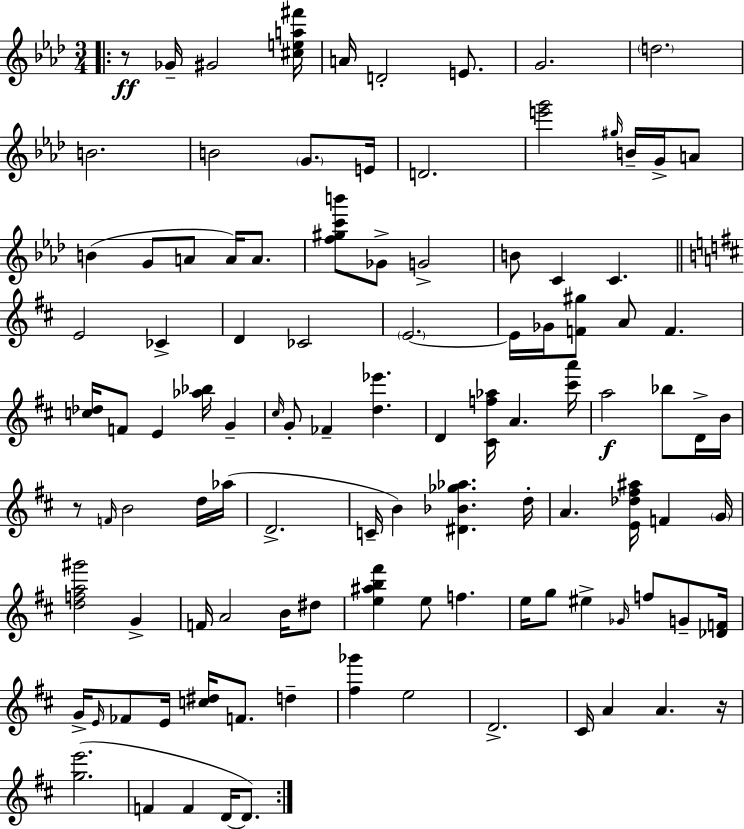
X:1
T:
M:3/4
L:1/8
K:Fm
|: !ff!z !tenuto!_G/2 ^G4 [^c=e=a^f']/2 | =A/2 .=D4 =E3/2 | G6 | =d6 |
=B6 | =B4 G3/2 =E/2 | =D6 | [=e'g']4 {^g/2} !tenuto!=B/2 !accent!=G/2 =A |
(=B2 G =A =A/2) =A3/2 | [f^gc'=b'] !accent!_G !accent!=G4 | =B C2 C3 ||
K:D
E4 !accent!_C2 | D2 _C4 | E6- | E/2 _G/2 [=F^g] A =F3 |
[=c_d]/2 =F E2 [_a_b]/2 !tenuto!G2 | {c/2} .G !tenuto!_F2 [d_e']3 | D2 [C=f_a]/2 =A3 [c'=a']/2 | !f!a4 _b !accent!D/2 =B/2 |
z {=F/2} B4 d/2 (_a/2 | !accent!D6 | !tenuto!=C/2 B2) [^D_B_g_a]3 .=d/2 | A3 [E_df^a]/2 =F2 G/2 |
[d=fa^g']4 !accent!=G2 | =F/2 A4 B/2 ^d | [e^abf']2 e =f3 | e/2 g !accent!^e2 {_G/2} =f !tenuto!=G [_D=F]/2 |
!accent!G/2 {E/2} _F E/2 [=c^d]/2 =F3/2 !tenuto!=d2 | [f_g']2 e4 | !accent!D6 | C/2 A2 A3 z/2 |
([ge']6 | =F2 =F2 D/2- D3/2) :|